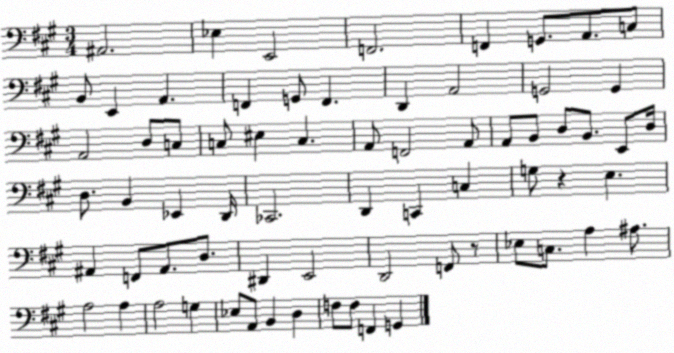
X:1
T:
M:3/4
L:1/8
K:A clef=bass
^A,,6 | _E,2 =E,,4 | =F,,6 | =F,,2 =G,,3/2 A,,3/2 =C, |
B,, E,,2 A,,3 | =F,,2 =G,, =F,,3 | D,,2 A,,4 | =G,,4 =G,,2 |
A,,4 D, =C, | =C, ^E,2 =C,3 | A,, =F,,4 A,, | A,, B,, D, B,,3/2 E,, D,/2 |
D,3/2 B,,2 _E,,2 D,,/2 | _C,,6 | D,,2 =C,,2 =C,2 | =G, z2 E,3 |
^A,,2 =F,, ^A,,3/2 D,3/2 | ^D,,2 E,,4 | D,,4 =F,, z | _E, =C,3/2 A,2 ^A,3/2 |
A,4 A,2 | A,4 =G,2 | _E, A,, B,,2 D,2 | =F, =F, =F,,2 =G,,2 |]